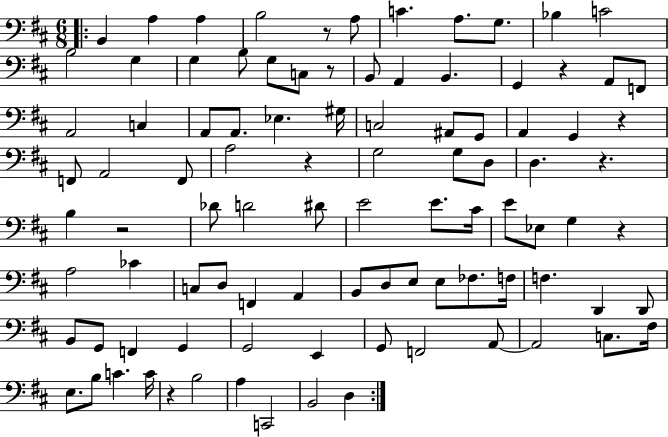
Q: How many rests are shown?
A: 9